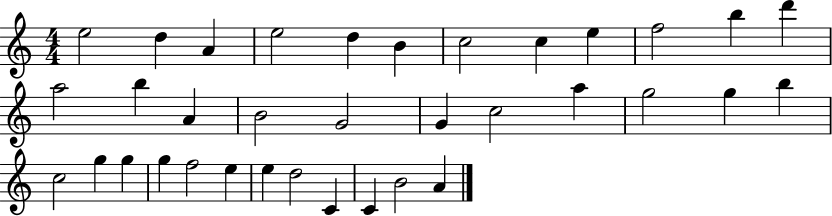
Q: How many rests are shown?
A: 0